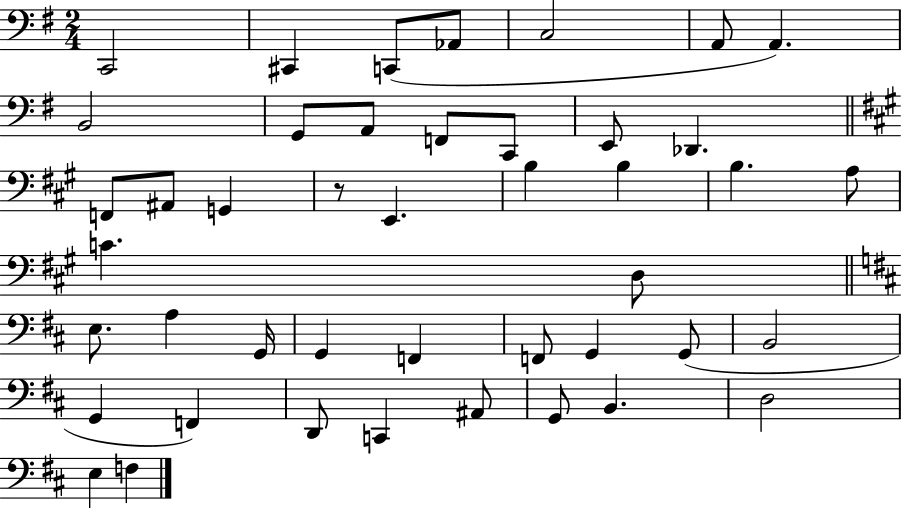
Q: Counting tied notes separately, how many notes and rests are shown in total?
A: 44